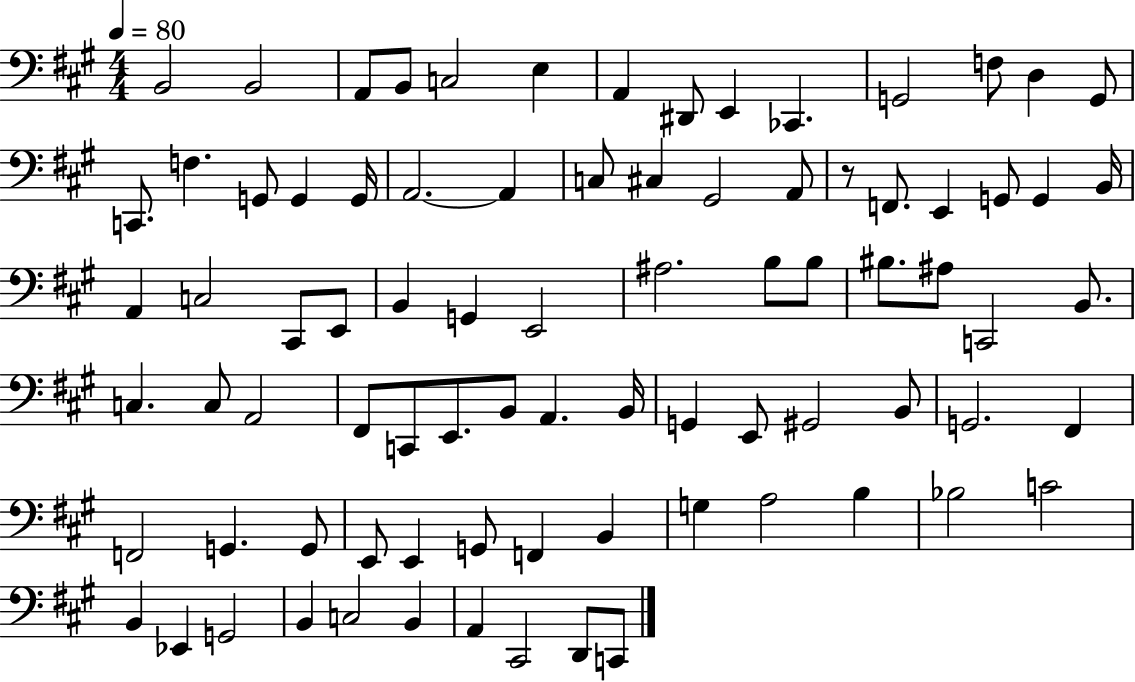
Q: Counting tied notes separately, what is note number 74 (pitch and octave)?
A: Eb2